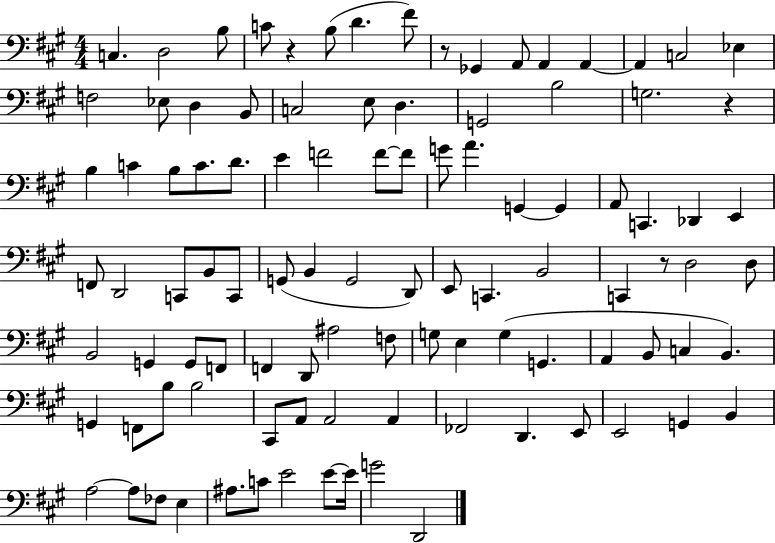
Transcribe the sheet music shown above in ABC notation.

X:1
T:
M:4/4
L:1/8
K:A clef=bass
=C,3 D,4 B, | =C z2 (B, D3 F) | z _G,,2 A,, A,,2 A,,2- | A,,2 =C,4 _E,2 |
=F,4 _E, D,2 B,, | =C,4 E, D,3 | =G,,4 B,4 | =G,6 z2 |
B,2 =C2 B, =C3/2 D3/2 | E2 =F4 =F- =F | =G A3 =G,,2- =G,,2 | A,, =C,,3 _D,,2 E,,2 |
=F,, D,,4 =C,, B,, =C,, | (=G,, B,,2 =G,,4 D,,) | E,, =C,,3 B,,4 | =C,,2 z D,4 D, |
B,,4 =G,,2 =G,, =F,, | =F,,2 D,, ^A,4 =F, | =G, E,2 (=G,2 =G,,3 | A,,2 B,, =C,2 B,,3) |
=G,,2 =F,, B, B,4 | C,, A,, A,,4 A,,2 | _F,,4 D,,3 E,, | E,,4 =G,,2 B,,2 |
A,4- A, _F, E,2 | ^A,3/2 =C E4 E- E/2 | =G4 D,,4 |]